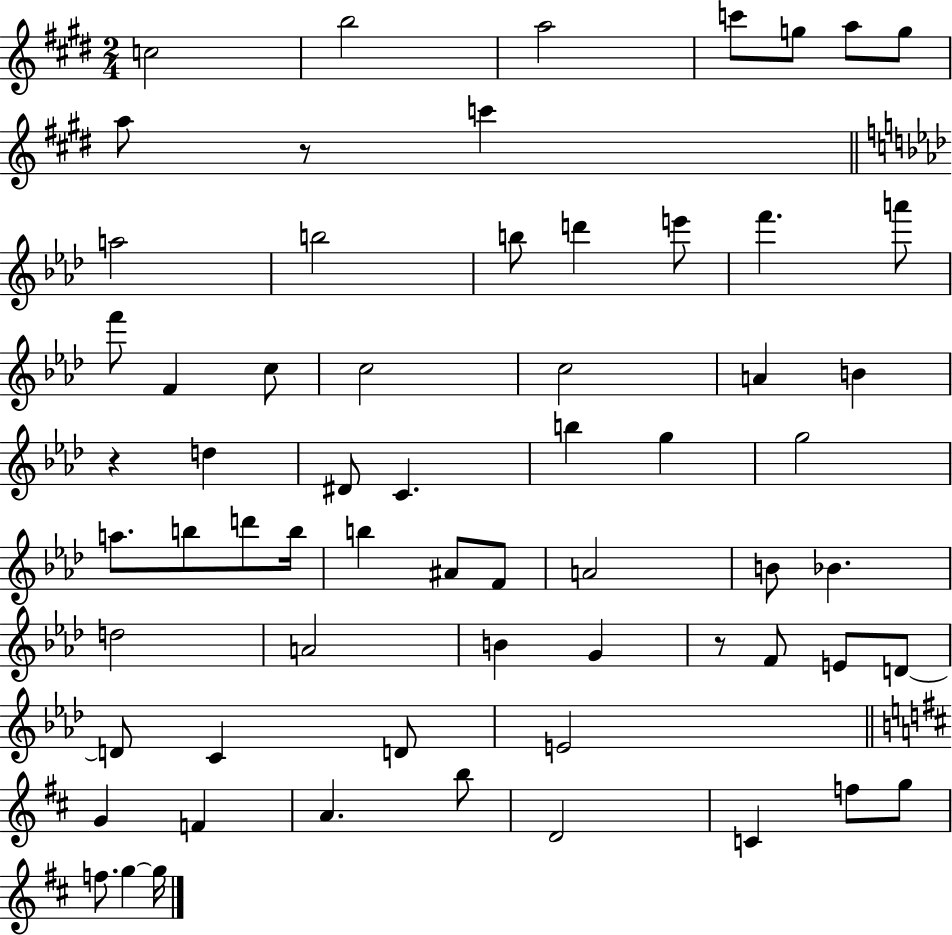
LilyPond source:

{
  \clef treble
  \numericTimeSignature
  \time 2/4
  \key e \major
  c''2 | b''2 | a''2 | c'''8 g''8 a''8 g''8 | \break a''8 r8 c'''4 | \bar "||" \break \key aes \major a''2 | b''2 | b''8 d'''4 e'''8 | f'''4. a'''8 | \break f'''8 f'4 c''8 | c''2 | c''2 | a'4 b'4 | \break r4 d''4 | dis'8 c'4. | b''4 g''4 | g''2 | \break a''8. b''8 d'''8 b''16 | b''4 ais'8 f'8 | a'2 | b'8 bes'4. | \break d''2 | a'2 | b'4 g'4 | r8 f'8 e'8 d'8~ | \break d'8 c'4 d'8 | e'2 | \bar "||" \break \key d \major g'4 f'4 | a'4. b''8 | d'2 | c'4 f''8 g''8 | \break f''8. g''4~ g''16 | \bar "|."
}